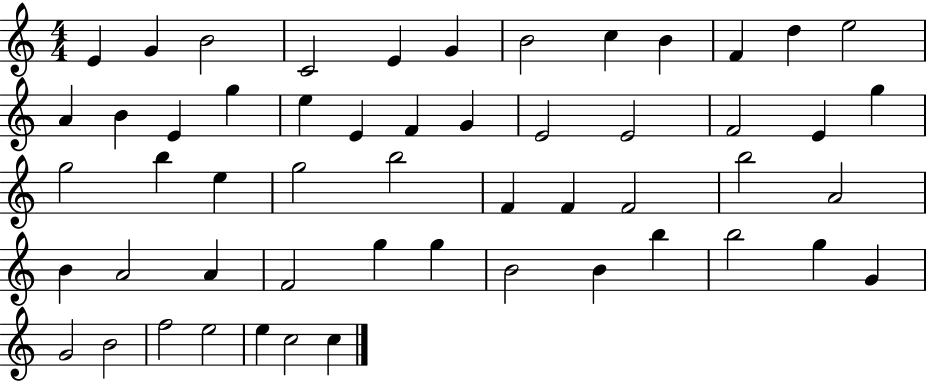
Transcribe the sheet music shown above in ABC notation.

X:1
T:
M:4/4
L:1/8
K:C
E2 G2 B4 | C4 E2 G2 | B4 c2 B2 | F2 d2 e4 |
A2 B2 E2 g2 | e2 E2 F2 G2 | E4 E4 | F4 E2 g2 |
g4 b2 e2 | g4 b4 | F2 F2 F4 | b4 A4 |
B2 A4 A2 | F4 g2 g2 | B4 B2 b2 | b4 g2 G2 |
G4 B4 | f4 e4 | e2 c4 c2 |]